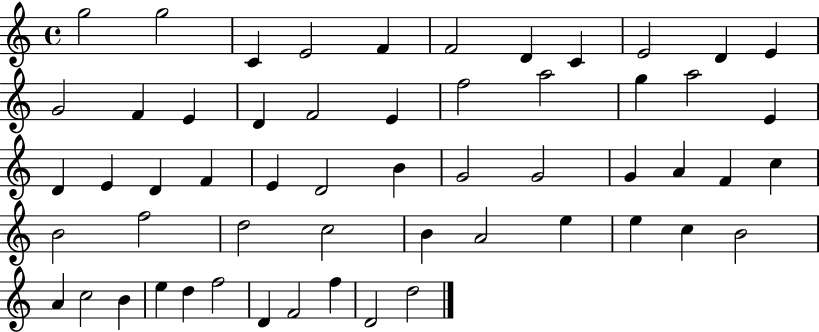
G5/h G5/h C4/q E4/h F4/q F4/h D4/q C4/q E4/h D4/q E4/q G4/h F4/q E4/q D4/q F4/h E4/q F5/h A5/h G5/q A5/h E4/q D4/q E4/q D4/q F4/q E4/q D4/h B4/q G4/h G4/h G4/q A4/q F4/q C5/q B4/h F5/h D5/h C5/h B4/q A4/h E5/q E5/q C5/q B4/h A4/q C5/h B4/q E5/q D5/q F5/h D4/q F4/h F5/q D4/h D5/h